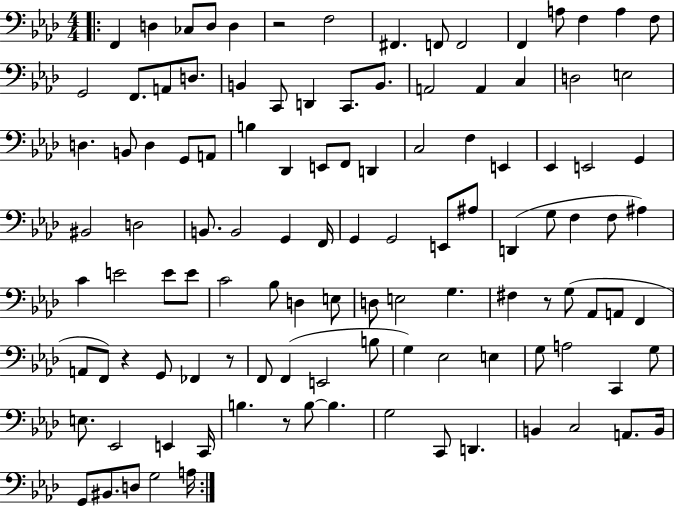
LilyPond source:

{
  \clef bass
  \numericTimeSignature
  \time 4/4
  \key aes \major
  \repeat volta 2 { \bar ".|:" f,4 d4 ces8 d8 d4 | r2 f2 | fis,4. f,8 f,2 | f,4 a8 f4 a4 f8 | \break g,2 f,8. a,8 d8. | b,4 c,8 d,4 c,8. b,8. | a,2 a,4 c4 | d2 e2 | \break d4. b,8 d4 g,8 a,8 | b4 des,4 e,8 f,8 d,4 | c2 f4 e,4 | ees,4 e,2 g,4 | \break bis,2 d2 | b,8. b,2 g,4 f,16 | g,4 g,2 e,8 ais8 | d,4( g8 f4 f8 ais4) | \break c'4 e'2 e'8 e'8 | c'2 bes8 d4 e8 | d8 e2 g4. | fis4 r8 g8( aes,8 a,8 f,4 | \break a,8 f,8) r4 g,8 fes,4 r8 | f,8 f,4( e,2 b8 | g4) ees2 e4 | g8 a2 c,4 g8 | \break e8. ees,2 e,4 c,16 | b4. r8 b8~ b4. | g2 c,8 d,4. | b,4 c2 a,8. b,16 | \break g,8 bis,8. d8 g2 a16 | }
}